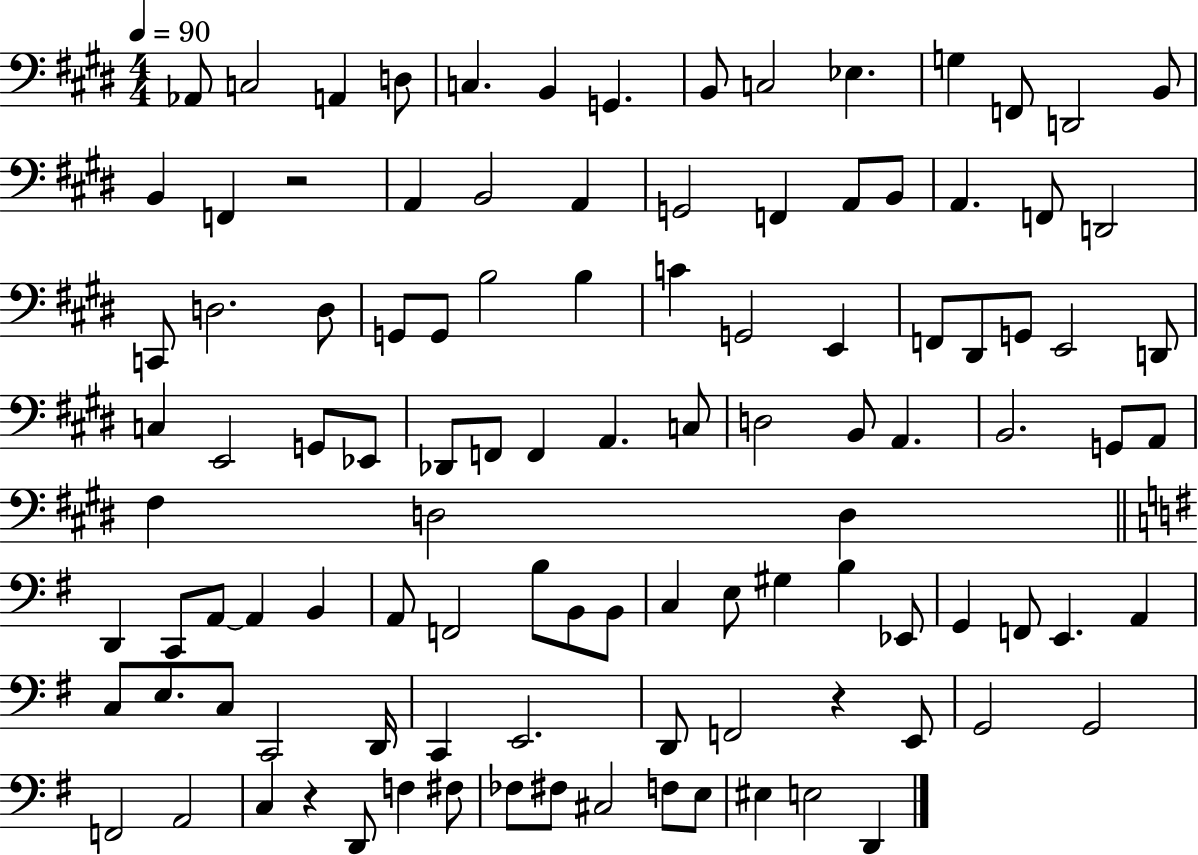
X:1
T:
M:4/4
L:1/8
Q:1/4=90
K:E clef=bass
_A,, =C,4 =A,,2 =D, | =C,3 B,,2 =G,,3 | B,, =C,4 _E,3 | =G,2 =F,, =D,,4 B,, |
B,,2 =F,,2 z4 | A,,2 B,,4 A,,2 | =G,,4 =F,,2 A,, B,, | A,,3 =F,, =D,,4 |
=C,, =D,6 =D, | =G,, =G,, B,4 B,2 | =C2 =G,,4 E,,2 | =F,, D,, =G,, E,,4 =D,, |
=C,2 E,,4 =G,, _E,, | _D,, =F,, =F,,2 A,,3 =C, | =D,4 B,, A,,3 | B,,6 =G,, A,, |
F,2 =D,4 =D,2 ||
K:Em clef=bass
D,,2 C,, A,,- A,,2 B,,2 | A,, =F,,4 B, B,, B,, | C,2 E, ^G,2 B,2 _E,, | G,,2 =F,, E,,3 A,,2 |
C, E,3/2 C, C,,4 D,,/2 | C,,2 E,,6 | D,, =F,,4 z2 E,, | G,,4 G,,4 |
=F,,4 A,,4 | C,2 z2 D,, =F,2 ^F, | _F, ^F, ^C,4 =F, E, | ^E,2 =E,4 D,,2 |]